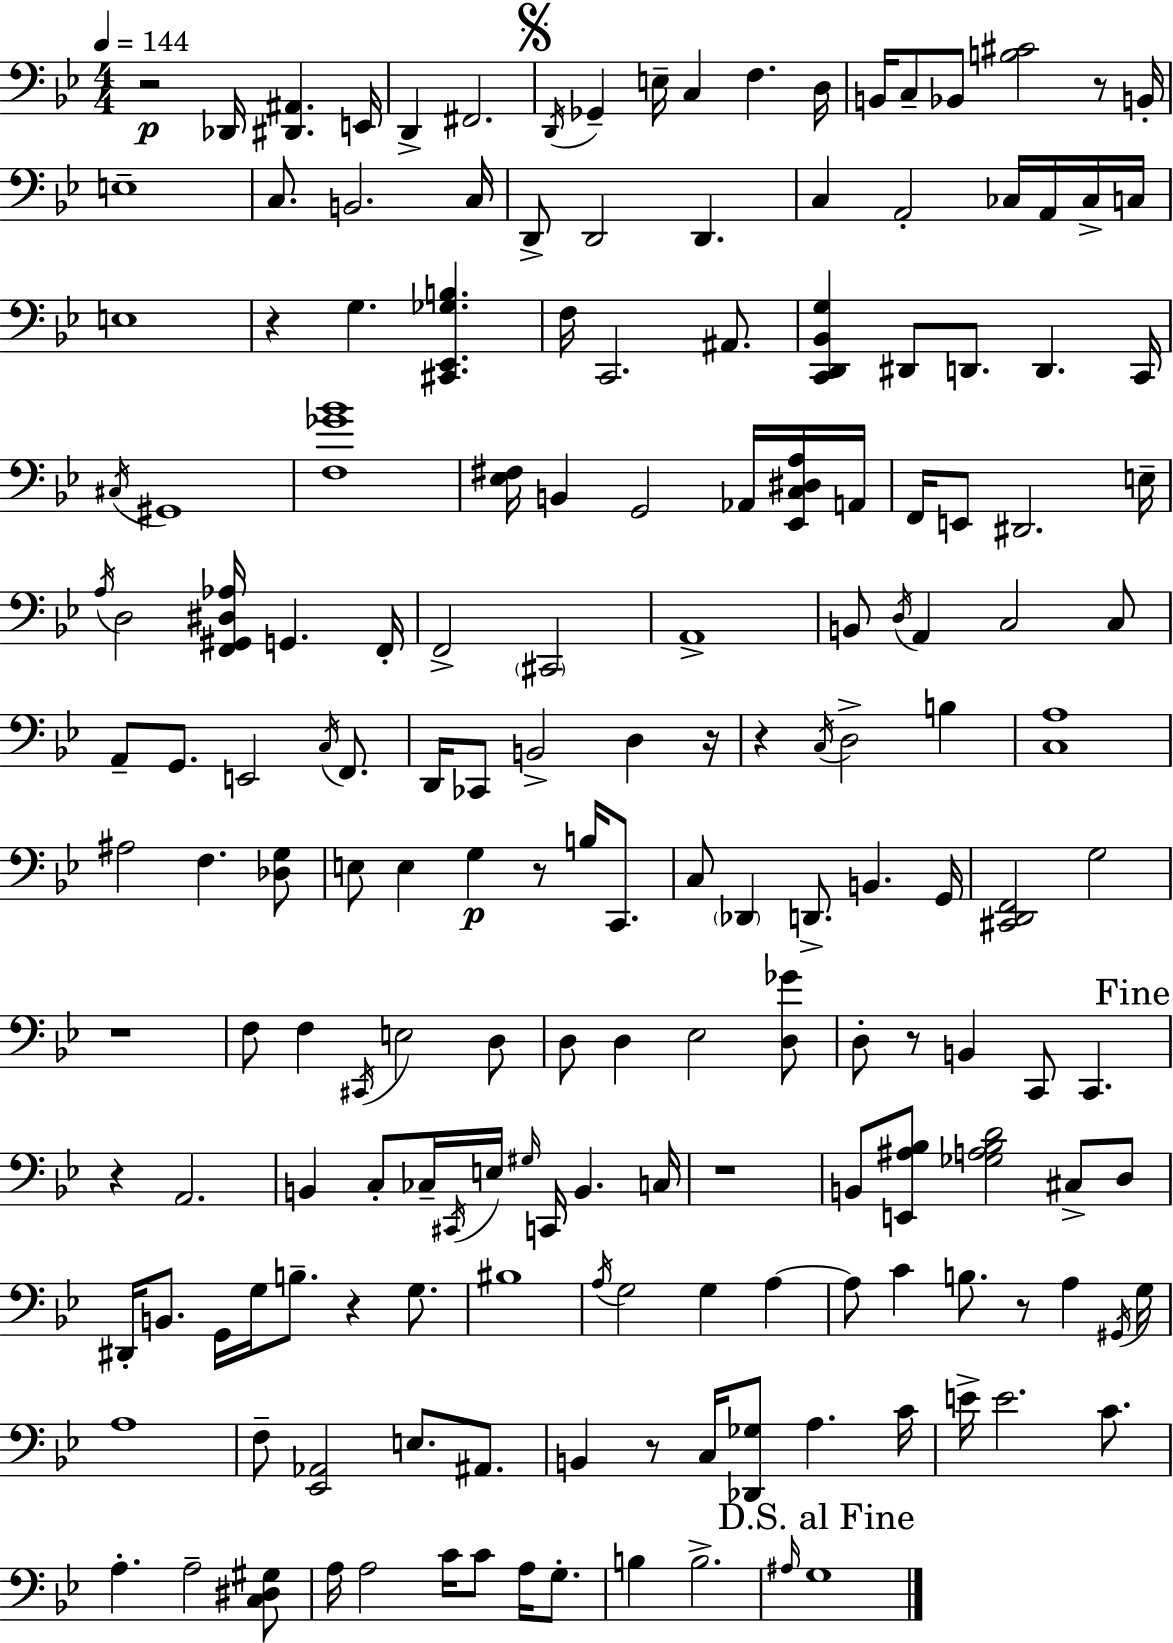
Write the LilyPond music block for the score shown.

{
  \clef bass
  \numericTimeSignature
  \time 4/4
  \key g \minor
  \tempo 4 = 144
  r2\p des,16 <dis, ais,>4. e,16 | d,4-> fis,2. | \mark \markup { \musicglyph "scripts.segno" } \acciaccatura { d,16 } ges,4-- e16-- c4 f4. d16 | b,16 c8-- bes,8 <b cis'>2 r8 b,16-. | \break e1-- | c8. b,2. c16 | d,8-> d,2 d,4. | c4 a,2-. ces16 a,16 ces16-> c16 | \break e1 | r4 g4. <cis, ees, ges b>4. | f16 c,2. ais,8. | <c, d, bes, g>4 dis,8 d,8. d,4. c,16 | \break \acciaccatura { cis16 } gis,1 | <f ges' bes'>1 | <ees fis>16 b,4 g,2 aes,16 <ees, c dis a>16 a,16 | f,16 e,8 dis,2. e16-- | \break \acciaccatura { a16 } d2 <f, gis, dis aes>16 g,4. f,16-. | f,2-> \parenthesize cis,2 | a,1-> | b,8 \acciaccatura { d16 } a,4 c2 c8 | \break a,8-- g,8. e,2 \acciaccatura { c16 } f,8. | d,16 ces,8 b,2-> d4 r16 | r4 \acciaccatura { c16 } d2-> b4 | <c a>1 | \break ais2 f4. <des g>8 | e8 e4 g4\p r8 b16 c,8. | c8 \parenthesize des,4 d,8.-> b,4. g,16 | <cis, d, f,>2 g2 | \break r1 | f8 f4 \acciaccatura { cis,16 } e2 d8 | d8 d4 ees2 <d ges'>8 | d8-. r8 b,4 c,8 c,4. | \break \once \override Score.RehearsalMark.break-visibility = #begin-of-line-invisible \once \override Score.RehearsalMark.self-alignment-X = #RIGHT \mark "Fine" r4 a,2. | b,4 c8-. ces16-- \acciaccatura { cis,16 } e16 \grace { gis16 } c,16 b,4. c16 | r1 | b,8 <e, ais bes>8 <ges a bes d'>2 cis8-> d8 | \break dis,16-. b,8. g,16 g16 b8.-- r4 g8. | bis1 | \acciaccatura { a16 } g2 g4 a4~ | a8 c'4 b8. r8 a4 \acciaccatura { gis,16 } g16 | \break a1 | f8-- <ees, aes,>2 e8. ais,8. | b,4 r8 c16 <des, ges>8 a4. c'16 | e'16-> e'2. c'8. | \break a4.-. a2-- <c dis gis>8 | a16 a2 c'16 c'8 a16 g8.-. | b4 b2.-> | \grace { ais16 } g1 | \break \once \override Score.RehearsalMark.break-visibility = #begin-of-line-invisible \once \override Score.RehearsalMark.self-alignment-X = #RIGHT \mark "D.S. al Fine" \bar "|."
}